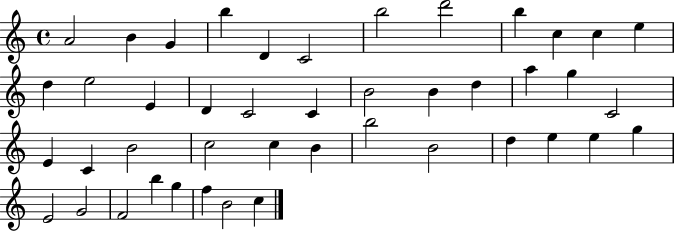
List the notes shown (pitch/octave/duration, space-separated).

A4/h B4/q G4/q B5/q D4/q C4/h B5/h D6/h B5/q C5/q C5/q E5/q D5/q E5/h E4/q D4/q C4/h C4/q B4/h B4/q D5/q A5/q G5/q C4/h E4/q C4/q B4/h C5/h C5/q B4/q B5/h B4/h D5/q E5/q E5/q G5/q E4/h G4/h F4/h B5/q G5/q F5/q B4/h C5/q